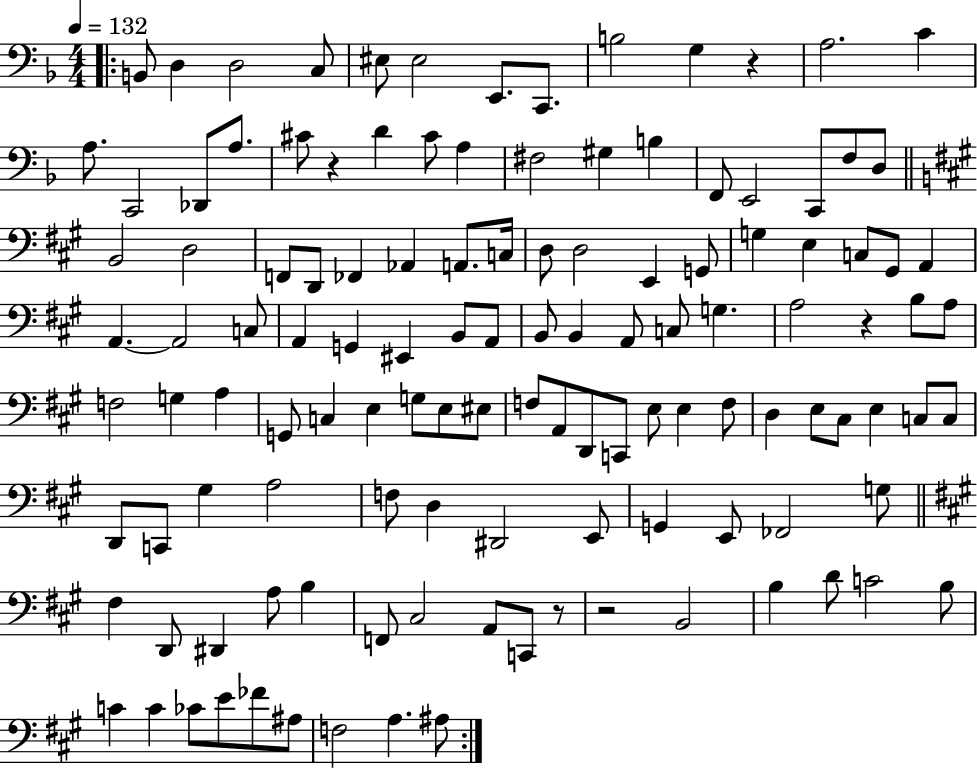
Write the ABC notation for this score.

X:1
T:
M:4/4
L:1/8
Q:1/4=132
K:F clef=bass
|: =B,, D,2 D,4 C, | ^E, ^E,4 =E,,3/2 C,,3/2 | =B,4 G,2 z2 | A,6 C2 |
A,3/2 C,,4 _D,, A,3/2 | ^C z2 D2 ^C A,2 | ^F,4 ^G,2 =B,2 | F,, E,,4 C,, F, D, ||
K:A clef=bass
B,,4 D,4 | =F,, D,, _F,,2 _A,,2 =A,,3/2 =C,/2 | D, D,4 E,,2 =G,, | =G,2 E,2 =C, ^G,, A,,2 |
A,,3- A,,4 =C, | A,,2 =G,,2 ^E,,2 B,, A,, | B,, B,,2 A,, =C, =G,3 | A,4 z2 B, A, |
=F,4 =G,2 A,2 | =G,, =C,2 E,2 =G, E, ^E, | =F, A,, D,, =C,, E, E,2 =F, | D,2 E, C, E,2 =C, =C, |
D,, =C,, G,2 A,4 | =F, D,2 ^D,,4 E,, | =G,,2 E,, _F,,4 =G, ||
K:A clef=bass
F,2 D,, ^D,,2 A, B,2 | =F,, C,4 A,, =C,, z | z4 B,,4 | B,2 D =C4 B, |
=C2 =C2 _C E _F ^A, | =F,4 A,3 ^A, :|